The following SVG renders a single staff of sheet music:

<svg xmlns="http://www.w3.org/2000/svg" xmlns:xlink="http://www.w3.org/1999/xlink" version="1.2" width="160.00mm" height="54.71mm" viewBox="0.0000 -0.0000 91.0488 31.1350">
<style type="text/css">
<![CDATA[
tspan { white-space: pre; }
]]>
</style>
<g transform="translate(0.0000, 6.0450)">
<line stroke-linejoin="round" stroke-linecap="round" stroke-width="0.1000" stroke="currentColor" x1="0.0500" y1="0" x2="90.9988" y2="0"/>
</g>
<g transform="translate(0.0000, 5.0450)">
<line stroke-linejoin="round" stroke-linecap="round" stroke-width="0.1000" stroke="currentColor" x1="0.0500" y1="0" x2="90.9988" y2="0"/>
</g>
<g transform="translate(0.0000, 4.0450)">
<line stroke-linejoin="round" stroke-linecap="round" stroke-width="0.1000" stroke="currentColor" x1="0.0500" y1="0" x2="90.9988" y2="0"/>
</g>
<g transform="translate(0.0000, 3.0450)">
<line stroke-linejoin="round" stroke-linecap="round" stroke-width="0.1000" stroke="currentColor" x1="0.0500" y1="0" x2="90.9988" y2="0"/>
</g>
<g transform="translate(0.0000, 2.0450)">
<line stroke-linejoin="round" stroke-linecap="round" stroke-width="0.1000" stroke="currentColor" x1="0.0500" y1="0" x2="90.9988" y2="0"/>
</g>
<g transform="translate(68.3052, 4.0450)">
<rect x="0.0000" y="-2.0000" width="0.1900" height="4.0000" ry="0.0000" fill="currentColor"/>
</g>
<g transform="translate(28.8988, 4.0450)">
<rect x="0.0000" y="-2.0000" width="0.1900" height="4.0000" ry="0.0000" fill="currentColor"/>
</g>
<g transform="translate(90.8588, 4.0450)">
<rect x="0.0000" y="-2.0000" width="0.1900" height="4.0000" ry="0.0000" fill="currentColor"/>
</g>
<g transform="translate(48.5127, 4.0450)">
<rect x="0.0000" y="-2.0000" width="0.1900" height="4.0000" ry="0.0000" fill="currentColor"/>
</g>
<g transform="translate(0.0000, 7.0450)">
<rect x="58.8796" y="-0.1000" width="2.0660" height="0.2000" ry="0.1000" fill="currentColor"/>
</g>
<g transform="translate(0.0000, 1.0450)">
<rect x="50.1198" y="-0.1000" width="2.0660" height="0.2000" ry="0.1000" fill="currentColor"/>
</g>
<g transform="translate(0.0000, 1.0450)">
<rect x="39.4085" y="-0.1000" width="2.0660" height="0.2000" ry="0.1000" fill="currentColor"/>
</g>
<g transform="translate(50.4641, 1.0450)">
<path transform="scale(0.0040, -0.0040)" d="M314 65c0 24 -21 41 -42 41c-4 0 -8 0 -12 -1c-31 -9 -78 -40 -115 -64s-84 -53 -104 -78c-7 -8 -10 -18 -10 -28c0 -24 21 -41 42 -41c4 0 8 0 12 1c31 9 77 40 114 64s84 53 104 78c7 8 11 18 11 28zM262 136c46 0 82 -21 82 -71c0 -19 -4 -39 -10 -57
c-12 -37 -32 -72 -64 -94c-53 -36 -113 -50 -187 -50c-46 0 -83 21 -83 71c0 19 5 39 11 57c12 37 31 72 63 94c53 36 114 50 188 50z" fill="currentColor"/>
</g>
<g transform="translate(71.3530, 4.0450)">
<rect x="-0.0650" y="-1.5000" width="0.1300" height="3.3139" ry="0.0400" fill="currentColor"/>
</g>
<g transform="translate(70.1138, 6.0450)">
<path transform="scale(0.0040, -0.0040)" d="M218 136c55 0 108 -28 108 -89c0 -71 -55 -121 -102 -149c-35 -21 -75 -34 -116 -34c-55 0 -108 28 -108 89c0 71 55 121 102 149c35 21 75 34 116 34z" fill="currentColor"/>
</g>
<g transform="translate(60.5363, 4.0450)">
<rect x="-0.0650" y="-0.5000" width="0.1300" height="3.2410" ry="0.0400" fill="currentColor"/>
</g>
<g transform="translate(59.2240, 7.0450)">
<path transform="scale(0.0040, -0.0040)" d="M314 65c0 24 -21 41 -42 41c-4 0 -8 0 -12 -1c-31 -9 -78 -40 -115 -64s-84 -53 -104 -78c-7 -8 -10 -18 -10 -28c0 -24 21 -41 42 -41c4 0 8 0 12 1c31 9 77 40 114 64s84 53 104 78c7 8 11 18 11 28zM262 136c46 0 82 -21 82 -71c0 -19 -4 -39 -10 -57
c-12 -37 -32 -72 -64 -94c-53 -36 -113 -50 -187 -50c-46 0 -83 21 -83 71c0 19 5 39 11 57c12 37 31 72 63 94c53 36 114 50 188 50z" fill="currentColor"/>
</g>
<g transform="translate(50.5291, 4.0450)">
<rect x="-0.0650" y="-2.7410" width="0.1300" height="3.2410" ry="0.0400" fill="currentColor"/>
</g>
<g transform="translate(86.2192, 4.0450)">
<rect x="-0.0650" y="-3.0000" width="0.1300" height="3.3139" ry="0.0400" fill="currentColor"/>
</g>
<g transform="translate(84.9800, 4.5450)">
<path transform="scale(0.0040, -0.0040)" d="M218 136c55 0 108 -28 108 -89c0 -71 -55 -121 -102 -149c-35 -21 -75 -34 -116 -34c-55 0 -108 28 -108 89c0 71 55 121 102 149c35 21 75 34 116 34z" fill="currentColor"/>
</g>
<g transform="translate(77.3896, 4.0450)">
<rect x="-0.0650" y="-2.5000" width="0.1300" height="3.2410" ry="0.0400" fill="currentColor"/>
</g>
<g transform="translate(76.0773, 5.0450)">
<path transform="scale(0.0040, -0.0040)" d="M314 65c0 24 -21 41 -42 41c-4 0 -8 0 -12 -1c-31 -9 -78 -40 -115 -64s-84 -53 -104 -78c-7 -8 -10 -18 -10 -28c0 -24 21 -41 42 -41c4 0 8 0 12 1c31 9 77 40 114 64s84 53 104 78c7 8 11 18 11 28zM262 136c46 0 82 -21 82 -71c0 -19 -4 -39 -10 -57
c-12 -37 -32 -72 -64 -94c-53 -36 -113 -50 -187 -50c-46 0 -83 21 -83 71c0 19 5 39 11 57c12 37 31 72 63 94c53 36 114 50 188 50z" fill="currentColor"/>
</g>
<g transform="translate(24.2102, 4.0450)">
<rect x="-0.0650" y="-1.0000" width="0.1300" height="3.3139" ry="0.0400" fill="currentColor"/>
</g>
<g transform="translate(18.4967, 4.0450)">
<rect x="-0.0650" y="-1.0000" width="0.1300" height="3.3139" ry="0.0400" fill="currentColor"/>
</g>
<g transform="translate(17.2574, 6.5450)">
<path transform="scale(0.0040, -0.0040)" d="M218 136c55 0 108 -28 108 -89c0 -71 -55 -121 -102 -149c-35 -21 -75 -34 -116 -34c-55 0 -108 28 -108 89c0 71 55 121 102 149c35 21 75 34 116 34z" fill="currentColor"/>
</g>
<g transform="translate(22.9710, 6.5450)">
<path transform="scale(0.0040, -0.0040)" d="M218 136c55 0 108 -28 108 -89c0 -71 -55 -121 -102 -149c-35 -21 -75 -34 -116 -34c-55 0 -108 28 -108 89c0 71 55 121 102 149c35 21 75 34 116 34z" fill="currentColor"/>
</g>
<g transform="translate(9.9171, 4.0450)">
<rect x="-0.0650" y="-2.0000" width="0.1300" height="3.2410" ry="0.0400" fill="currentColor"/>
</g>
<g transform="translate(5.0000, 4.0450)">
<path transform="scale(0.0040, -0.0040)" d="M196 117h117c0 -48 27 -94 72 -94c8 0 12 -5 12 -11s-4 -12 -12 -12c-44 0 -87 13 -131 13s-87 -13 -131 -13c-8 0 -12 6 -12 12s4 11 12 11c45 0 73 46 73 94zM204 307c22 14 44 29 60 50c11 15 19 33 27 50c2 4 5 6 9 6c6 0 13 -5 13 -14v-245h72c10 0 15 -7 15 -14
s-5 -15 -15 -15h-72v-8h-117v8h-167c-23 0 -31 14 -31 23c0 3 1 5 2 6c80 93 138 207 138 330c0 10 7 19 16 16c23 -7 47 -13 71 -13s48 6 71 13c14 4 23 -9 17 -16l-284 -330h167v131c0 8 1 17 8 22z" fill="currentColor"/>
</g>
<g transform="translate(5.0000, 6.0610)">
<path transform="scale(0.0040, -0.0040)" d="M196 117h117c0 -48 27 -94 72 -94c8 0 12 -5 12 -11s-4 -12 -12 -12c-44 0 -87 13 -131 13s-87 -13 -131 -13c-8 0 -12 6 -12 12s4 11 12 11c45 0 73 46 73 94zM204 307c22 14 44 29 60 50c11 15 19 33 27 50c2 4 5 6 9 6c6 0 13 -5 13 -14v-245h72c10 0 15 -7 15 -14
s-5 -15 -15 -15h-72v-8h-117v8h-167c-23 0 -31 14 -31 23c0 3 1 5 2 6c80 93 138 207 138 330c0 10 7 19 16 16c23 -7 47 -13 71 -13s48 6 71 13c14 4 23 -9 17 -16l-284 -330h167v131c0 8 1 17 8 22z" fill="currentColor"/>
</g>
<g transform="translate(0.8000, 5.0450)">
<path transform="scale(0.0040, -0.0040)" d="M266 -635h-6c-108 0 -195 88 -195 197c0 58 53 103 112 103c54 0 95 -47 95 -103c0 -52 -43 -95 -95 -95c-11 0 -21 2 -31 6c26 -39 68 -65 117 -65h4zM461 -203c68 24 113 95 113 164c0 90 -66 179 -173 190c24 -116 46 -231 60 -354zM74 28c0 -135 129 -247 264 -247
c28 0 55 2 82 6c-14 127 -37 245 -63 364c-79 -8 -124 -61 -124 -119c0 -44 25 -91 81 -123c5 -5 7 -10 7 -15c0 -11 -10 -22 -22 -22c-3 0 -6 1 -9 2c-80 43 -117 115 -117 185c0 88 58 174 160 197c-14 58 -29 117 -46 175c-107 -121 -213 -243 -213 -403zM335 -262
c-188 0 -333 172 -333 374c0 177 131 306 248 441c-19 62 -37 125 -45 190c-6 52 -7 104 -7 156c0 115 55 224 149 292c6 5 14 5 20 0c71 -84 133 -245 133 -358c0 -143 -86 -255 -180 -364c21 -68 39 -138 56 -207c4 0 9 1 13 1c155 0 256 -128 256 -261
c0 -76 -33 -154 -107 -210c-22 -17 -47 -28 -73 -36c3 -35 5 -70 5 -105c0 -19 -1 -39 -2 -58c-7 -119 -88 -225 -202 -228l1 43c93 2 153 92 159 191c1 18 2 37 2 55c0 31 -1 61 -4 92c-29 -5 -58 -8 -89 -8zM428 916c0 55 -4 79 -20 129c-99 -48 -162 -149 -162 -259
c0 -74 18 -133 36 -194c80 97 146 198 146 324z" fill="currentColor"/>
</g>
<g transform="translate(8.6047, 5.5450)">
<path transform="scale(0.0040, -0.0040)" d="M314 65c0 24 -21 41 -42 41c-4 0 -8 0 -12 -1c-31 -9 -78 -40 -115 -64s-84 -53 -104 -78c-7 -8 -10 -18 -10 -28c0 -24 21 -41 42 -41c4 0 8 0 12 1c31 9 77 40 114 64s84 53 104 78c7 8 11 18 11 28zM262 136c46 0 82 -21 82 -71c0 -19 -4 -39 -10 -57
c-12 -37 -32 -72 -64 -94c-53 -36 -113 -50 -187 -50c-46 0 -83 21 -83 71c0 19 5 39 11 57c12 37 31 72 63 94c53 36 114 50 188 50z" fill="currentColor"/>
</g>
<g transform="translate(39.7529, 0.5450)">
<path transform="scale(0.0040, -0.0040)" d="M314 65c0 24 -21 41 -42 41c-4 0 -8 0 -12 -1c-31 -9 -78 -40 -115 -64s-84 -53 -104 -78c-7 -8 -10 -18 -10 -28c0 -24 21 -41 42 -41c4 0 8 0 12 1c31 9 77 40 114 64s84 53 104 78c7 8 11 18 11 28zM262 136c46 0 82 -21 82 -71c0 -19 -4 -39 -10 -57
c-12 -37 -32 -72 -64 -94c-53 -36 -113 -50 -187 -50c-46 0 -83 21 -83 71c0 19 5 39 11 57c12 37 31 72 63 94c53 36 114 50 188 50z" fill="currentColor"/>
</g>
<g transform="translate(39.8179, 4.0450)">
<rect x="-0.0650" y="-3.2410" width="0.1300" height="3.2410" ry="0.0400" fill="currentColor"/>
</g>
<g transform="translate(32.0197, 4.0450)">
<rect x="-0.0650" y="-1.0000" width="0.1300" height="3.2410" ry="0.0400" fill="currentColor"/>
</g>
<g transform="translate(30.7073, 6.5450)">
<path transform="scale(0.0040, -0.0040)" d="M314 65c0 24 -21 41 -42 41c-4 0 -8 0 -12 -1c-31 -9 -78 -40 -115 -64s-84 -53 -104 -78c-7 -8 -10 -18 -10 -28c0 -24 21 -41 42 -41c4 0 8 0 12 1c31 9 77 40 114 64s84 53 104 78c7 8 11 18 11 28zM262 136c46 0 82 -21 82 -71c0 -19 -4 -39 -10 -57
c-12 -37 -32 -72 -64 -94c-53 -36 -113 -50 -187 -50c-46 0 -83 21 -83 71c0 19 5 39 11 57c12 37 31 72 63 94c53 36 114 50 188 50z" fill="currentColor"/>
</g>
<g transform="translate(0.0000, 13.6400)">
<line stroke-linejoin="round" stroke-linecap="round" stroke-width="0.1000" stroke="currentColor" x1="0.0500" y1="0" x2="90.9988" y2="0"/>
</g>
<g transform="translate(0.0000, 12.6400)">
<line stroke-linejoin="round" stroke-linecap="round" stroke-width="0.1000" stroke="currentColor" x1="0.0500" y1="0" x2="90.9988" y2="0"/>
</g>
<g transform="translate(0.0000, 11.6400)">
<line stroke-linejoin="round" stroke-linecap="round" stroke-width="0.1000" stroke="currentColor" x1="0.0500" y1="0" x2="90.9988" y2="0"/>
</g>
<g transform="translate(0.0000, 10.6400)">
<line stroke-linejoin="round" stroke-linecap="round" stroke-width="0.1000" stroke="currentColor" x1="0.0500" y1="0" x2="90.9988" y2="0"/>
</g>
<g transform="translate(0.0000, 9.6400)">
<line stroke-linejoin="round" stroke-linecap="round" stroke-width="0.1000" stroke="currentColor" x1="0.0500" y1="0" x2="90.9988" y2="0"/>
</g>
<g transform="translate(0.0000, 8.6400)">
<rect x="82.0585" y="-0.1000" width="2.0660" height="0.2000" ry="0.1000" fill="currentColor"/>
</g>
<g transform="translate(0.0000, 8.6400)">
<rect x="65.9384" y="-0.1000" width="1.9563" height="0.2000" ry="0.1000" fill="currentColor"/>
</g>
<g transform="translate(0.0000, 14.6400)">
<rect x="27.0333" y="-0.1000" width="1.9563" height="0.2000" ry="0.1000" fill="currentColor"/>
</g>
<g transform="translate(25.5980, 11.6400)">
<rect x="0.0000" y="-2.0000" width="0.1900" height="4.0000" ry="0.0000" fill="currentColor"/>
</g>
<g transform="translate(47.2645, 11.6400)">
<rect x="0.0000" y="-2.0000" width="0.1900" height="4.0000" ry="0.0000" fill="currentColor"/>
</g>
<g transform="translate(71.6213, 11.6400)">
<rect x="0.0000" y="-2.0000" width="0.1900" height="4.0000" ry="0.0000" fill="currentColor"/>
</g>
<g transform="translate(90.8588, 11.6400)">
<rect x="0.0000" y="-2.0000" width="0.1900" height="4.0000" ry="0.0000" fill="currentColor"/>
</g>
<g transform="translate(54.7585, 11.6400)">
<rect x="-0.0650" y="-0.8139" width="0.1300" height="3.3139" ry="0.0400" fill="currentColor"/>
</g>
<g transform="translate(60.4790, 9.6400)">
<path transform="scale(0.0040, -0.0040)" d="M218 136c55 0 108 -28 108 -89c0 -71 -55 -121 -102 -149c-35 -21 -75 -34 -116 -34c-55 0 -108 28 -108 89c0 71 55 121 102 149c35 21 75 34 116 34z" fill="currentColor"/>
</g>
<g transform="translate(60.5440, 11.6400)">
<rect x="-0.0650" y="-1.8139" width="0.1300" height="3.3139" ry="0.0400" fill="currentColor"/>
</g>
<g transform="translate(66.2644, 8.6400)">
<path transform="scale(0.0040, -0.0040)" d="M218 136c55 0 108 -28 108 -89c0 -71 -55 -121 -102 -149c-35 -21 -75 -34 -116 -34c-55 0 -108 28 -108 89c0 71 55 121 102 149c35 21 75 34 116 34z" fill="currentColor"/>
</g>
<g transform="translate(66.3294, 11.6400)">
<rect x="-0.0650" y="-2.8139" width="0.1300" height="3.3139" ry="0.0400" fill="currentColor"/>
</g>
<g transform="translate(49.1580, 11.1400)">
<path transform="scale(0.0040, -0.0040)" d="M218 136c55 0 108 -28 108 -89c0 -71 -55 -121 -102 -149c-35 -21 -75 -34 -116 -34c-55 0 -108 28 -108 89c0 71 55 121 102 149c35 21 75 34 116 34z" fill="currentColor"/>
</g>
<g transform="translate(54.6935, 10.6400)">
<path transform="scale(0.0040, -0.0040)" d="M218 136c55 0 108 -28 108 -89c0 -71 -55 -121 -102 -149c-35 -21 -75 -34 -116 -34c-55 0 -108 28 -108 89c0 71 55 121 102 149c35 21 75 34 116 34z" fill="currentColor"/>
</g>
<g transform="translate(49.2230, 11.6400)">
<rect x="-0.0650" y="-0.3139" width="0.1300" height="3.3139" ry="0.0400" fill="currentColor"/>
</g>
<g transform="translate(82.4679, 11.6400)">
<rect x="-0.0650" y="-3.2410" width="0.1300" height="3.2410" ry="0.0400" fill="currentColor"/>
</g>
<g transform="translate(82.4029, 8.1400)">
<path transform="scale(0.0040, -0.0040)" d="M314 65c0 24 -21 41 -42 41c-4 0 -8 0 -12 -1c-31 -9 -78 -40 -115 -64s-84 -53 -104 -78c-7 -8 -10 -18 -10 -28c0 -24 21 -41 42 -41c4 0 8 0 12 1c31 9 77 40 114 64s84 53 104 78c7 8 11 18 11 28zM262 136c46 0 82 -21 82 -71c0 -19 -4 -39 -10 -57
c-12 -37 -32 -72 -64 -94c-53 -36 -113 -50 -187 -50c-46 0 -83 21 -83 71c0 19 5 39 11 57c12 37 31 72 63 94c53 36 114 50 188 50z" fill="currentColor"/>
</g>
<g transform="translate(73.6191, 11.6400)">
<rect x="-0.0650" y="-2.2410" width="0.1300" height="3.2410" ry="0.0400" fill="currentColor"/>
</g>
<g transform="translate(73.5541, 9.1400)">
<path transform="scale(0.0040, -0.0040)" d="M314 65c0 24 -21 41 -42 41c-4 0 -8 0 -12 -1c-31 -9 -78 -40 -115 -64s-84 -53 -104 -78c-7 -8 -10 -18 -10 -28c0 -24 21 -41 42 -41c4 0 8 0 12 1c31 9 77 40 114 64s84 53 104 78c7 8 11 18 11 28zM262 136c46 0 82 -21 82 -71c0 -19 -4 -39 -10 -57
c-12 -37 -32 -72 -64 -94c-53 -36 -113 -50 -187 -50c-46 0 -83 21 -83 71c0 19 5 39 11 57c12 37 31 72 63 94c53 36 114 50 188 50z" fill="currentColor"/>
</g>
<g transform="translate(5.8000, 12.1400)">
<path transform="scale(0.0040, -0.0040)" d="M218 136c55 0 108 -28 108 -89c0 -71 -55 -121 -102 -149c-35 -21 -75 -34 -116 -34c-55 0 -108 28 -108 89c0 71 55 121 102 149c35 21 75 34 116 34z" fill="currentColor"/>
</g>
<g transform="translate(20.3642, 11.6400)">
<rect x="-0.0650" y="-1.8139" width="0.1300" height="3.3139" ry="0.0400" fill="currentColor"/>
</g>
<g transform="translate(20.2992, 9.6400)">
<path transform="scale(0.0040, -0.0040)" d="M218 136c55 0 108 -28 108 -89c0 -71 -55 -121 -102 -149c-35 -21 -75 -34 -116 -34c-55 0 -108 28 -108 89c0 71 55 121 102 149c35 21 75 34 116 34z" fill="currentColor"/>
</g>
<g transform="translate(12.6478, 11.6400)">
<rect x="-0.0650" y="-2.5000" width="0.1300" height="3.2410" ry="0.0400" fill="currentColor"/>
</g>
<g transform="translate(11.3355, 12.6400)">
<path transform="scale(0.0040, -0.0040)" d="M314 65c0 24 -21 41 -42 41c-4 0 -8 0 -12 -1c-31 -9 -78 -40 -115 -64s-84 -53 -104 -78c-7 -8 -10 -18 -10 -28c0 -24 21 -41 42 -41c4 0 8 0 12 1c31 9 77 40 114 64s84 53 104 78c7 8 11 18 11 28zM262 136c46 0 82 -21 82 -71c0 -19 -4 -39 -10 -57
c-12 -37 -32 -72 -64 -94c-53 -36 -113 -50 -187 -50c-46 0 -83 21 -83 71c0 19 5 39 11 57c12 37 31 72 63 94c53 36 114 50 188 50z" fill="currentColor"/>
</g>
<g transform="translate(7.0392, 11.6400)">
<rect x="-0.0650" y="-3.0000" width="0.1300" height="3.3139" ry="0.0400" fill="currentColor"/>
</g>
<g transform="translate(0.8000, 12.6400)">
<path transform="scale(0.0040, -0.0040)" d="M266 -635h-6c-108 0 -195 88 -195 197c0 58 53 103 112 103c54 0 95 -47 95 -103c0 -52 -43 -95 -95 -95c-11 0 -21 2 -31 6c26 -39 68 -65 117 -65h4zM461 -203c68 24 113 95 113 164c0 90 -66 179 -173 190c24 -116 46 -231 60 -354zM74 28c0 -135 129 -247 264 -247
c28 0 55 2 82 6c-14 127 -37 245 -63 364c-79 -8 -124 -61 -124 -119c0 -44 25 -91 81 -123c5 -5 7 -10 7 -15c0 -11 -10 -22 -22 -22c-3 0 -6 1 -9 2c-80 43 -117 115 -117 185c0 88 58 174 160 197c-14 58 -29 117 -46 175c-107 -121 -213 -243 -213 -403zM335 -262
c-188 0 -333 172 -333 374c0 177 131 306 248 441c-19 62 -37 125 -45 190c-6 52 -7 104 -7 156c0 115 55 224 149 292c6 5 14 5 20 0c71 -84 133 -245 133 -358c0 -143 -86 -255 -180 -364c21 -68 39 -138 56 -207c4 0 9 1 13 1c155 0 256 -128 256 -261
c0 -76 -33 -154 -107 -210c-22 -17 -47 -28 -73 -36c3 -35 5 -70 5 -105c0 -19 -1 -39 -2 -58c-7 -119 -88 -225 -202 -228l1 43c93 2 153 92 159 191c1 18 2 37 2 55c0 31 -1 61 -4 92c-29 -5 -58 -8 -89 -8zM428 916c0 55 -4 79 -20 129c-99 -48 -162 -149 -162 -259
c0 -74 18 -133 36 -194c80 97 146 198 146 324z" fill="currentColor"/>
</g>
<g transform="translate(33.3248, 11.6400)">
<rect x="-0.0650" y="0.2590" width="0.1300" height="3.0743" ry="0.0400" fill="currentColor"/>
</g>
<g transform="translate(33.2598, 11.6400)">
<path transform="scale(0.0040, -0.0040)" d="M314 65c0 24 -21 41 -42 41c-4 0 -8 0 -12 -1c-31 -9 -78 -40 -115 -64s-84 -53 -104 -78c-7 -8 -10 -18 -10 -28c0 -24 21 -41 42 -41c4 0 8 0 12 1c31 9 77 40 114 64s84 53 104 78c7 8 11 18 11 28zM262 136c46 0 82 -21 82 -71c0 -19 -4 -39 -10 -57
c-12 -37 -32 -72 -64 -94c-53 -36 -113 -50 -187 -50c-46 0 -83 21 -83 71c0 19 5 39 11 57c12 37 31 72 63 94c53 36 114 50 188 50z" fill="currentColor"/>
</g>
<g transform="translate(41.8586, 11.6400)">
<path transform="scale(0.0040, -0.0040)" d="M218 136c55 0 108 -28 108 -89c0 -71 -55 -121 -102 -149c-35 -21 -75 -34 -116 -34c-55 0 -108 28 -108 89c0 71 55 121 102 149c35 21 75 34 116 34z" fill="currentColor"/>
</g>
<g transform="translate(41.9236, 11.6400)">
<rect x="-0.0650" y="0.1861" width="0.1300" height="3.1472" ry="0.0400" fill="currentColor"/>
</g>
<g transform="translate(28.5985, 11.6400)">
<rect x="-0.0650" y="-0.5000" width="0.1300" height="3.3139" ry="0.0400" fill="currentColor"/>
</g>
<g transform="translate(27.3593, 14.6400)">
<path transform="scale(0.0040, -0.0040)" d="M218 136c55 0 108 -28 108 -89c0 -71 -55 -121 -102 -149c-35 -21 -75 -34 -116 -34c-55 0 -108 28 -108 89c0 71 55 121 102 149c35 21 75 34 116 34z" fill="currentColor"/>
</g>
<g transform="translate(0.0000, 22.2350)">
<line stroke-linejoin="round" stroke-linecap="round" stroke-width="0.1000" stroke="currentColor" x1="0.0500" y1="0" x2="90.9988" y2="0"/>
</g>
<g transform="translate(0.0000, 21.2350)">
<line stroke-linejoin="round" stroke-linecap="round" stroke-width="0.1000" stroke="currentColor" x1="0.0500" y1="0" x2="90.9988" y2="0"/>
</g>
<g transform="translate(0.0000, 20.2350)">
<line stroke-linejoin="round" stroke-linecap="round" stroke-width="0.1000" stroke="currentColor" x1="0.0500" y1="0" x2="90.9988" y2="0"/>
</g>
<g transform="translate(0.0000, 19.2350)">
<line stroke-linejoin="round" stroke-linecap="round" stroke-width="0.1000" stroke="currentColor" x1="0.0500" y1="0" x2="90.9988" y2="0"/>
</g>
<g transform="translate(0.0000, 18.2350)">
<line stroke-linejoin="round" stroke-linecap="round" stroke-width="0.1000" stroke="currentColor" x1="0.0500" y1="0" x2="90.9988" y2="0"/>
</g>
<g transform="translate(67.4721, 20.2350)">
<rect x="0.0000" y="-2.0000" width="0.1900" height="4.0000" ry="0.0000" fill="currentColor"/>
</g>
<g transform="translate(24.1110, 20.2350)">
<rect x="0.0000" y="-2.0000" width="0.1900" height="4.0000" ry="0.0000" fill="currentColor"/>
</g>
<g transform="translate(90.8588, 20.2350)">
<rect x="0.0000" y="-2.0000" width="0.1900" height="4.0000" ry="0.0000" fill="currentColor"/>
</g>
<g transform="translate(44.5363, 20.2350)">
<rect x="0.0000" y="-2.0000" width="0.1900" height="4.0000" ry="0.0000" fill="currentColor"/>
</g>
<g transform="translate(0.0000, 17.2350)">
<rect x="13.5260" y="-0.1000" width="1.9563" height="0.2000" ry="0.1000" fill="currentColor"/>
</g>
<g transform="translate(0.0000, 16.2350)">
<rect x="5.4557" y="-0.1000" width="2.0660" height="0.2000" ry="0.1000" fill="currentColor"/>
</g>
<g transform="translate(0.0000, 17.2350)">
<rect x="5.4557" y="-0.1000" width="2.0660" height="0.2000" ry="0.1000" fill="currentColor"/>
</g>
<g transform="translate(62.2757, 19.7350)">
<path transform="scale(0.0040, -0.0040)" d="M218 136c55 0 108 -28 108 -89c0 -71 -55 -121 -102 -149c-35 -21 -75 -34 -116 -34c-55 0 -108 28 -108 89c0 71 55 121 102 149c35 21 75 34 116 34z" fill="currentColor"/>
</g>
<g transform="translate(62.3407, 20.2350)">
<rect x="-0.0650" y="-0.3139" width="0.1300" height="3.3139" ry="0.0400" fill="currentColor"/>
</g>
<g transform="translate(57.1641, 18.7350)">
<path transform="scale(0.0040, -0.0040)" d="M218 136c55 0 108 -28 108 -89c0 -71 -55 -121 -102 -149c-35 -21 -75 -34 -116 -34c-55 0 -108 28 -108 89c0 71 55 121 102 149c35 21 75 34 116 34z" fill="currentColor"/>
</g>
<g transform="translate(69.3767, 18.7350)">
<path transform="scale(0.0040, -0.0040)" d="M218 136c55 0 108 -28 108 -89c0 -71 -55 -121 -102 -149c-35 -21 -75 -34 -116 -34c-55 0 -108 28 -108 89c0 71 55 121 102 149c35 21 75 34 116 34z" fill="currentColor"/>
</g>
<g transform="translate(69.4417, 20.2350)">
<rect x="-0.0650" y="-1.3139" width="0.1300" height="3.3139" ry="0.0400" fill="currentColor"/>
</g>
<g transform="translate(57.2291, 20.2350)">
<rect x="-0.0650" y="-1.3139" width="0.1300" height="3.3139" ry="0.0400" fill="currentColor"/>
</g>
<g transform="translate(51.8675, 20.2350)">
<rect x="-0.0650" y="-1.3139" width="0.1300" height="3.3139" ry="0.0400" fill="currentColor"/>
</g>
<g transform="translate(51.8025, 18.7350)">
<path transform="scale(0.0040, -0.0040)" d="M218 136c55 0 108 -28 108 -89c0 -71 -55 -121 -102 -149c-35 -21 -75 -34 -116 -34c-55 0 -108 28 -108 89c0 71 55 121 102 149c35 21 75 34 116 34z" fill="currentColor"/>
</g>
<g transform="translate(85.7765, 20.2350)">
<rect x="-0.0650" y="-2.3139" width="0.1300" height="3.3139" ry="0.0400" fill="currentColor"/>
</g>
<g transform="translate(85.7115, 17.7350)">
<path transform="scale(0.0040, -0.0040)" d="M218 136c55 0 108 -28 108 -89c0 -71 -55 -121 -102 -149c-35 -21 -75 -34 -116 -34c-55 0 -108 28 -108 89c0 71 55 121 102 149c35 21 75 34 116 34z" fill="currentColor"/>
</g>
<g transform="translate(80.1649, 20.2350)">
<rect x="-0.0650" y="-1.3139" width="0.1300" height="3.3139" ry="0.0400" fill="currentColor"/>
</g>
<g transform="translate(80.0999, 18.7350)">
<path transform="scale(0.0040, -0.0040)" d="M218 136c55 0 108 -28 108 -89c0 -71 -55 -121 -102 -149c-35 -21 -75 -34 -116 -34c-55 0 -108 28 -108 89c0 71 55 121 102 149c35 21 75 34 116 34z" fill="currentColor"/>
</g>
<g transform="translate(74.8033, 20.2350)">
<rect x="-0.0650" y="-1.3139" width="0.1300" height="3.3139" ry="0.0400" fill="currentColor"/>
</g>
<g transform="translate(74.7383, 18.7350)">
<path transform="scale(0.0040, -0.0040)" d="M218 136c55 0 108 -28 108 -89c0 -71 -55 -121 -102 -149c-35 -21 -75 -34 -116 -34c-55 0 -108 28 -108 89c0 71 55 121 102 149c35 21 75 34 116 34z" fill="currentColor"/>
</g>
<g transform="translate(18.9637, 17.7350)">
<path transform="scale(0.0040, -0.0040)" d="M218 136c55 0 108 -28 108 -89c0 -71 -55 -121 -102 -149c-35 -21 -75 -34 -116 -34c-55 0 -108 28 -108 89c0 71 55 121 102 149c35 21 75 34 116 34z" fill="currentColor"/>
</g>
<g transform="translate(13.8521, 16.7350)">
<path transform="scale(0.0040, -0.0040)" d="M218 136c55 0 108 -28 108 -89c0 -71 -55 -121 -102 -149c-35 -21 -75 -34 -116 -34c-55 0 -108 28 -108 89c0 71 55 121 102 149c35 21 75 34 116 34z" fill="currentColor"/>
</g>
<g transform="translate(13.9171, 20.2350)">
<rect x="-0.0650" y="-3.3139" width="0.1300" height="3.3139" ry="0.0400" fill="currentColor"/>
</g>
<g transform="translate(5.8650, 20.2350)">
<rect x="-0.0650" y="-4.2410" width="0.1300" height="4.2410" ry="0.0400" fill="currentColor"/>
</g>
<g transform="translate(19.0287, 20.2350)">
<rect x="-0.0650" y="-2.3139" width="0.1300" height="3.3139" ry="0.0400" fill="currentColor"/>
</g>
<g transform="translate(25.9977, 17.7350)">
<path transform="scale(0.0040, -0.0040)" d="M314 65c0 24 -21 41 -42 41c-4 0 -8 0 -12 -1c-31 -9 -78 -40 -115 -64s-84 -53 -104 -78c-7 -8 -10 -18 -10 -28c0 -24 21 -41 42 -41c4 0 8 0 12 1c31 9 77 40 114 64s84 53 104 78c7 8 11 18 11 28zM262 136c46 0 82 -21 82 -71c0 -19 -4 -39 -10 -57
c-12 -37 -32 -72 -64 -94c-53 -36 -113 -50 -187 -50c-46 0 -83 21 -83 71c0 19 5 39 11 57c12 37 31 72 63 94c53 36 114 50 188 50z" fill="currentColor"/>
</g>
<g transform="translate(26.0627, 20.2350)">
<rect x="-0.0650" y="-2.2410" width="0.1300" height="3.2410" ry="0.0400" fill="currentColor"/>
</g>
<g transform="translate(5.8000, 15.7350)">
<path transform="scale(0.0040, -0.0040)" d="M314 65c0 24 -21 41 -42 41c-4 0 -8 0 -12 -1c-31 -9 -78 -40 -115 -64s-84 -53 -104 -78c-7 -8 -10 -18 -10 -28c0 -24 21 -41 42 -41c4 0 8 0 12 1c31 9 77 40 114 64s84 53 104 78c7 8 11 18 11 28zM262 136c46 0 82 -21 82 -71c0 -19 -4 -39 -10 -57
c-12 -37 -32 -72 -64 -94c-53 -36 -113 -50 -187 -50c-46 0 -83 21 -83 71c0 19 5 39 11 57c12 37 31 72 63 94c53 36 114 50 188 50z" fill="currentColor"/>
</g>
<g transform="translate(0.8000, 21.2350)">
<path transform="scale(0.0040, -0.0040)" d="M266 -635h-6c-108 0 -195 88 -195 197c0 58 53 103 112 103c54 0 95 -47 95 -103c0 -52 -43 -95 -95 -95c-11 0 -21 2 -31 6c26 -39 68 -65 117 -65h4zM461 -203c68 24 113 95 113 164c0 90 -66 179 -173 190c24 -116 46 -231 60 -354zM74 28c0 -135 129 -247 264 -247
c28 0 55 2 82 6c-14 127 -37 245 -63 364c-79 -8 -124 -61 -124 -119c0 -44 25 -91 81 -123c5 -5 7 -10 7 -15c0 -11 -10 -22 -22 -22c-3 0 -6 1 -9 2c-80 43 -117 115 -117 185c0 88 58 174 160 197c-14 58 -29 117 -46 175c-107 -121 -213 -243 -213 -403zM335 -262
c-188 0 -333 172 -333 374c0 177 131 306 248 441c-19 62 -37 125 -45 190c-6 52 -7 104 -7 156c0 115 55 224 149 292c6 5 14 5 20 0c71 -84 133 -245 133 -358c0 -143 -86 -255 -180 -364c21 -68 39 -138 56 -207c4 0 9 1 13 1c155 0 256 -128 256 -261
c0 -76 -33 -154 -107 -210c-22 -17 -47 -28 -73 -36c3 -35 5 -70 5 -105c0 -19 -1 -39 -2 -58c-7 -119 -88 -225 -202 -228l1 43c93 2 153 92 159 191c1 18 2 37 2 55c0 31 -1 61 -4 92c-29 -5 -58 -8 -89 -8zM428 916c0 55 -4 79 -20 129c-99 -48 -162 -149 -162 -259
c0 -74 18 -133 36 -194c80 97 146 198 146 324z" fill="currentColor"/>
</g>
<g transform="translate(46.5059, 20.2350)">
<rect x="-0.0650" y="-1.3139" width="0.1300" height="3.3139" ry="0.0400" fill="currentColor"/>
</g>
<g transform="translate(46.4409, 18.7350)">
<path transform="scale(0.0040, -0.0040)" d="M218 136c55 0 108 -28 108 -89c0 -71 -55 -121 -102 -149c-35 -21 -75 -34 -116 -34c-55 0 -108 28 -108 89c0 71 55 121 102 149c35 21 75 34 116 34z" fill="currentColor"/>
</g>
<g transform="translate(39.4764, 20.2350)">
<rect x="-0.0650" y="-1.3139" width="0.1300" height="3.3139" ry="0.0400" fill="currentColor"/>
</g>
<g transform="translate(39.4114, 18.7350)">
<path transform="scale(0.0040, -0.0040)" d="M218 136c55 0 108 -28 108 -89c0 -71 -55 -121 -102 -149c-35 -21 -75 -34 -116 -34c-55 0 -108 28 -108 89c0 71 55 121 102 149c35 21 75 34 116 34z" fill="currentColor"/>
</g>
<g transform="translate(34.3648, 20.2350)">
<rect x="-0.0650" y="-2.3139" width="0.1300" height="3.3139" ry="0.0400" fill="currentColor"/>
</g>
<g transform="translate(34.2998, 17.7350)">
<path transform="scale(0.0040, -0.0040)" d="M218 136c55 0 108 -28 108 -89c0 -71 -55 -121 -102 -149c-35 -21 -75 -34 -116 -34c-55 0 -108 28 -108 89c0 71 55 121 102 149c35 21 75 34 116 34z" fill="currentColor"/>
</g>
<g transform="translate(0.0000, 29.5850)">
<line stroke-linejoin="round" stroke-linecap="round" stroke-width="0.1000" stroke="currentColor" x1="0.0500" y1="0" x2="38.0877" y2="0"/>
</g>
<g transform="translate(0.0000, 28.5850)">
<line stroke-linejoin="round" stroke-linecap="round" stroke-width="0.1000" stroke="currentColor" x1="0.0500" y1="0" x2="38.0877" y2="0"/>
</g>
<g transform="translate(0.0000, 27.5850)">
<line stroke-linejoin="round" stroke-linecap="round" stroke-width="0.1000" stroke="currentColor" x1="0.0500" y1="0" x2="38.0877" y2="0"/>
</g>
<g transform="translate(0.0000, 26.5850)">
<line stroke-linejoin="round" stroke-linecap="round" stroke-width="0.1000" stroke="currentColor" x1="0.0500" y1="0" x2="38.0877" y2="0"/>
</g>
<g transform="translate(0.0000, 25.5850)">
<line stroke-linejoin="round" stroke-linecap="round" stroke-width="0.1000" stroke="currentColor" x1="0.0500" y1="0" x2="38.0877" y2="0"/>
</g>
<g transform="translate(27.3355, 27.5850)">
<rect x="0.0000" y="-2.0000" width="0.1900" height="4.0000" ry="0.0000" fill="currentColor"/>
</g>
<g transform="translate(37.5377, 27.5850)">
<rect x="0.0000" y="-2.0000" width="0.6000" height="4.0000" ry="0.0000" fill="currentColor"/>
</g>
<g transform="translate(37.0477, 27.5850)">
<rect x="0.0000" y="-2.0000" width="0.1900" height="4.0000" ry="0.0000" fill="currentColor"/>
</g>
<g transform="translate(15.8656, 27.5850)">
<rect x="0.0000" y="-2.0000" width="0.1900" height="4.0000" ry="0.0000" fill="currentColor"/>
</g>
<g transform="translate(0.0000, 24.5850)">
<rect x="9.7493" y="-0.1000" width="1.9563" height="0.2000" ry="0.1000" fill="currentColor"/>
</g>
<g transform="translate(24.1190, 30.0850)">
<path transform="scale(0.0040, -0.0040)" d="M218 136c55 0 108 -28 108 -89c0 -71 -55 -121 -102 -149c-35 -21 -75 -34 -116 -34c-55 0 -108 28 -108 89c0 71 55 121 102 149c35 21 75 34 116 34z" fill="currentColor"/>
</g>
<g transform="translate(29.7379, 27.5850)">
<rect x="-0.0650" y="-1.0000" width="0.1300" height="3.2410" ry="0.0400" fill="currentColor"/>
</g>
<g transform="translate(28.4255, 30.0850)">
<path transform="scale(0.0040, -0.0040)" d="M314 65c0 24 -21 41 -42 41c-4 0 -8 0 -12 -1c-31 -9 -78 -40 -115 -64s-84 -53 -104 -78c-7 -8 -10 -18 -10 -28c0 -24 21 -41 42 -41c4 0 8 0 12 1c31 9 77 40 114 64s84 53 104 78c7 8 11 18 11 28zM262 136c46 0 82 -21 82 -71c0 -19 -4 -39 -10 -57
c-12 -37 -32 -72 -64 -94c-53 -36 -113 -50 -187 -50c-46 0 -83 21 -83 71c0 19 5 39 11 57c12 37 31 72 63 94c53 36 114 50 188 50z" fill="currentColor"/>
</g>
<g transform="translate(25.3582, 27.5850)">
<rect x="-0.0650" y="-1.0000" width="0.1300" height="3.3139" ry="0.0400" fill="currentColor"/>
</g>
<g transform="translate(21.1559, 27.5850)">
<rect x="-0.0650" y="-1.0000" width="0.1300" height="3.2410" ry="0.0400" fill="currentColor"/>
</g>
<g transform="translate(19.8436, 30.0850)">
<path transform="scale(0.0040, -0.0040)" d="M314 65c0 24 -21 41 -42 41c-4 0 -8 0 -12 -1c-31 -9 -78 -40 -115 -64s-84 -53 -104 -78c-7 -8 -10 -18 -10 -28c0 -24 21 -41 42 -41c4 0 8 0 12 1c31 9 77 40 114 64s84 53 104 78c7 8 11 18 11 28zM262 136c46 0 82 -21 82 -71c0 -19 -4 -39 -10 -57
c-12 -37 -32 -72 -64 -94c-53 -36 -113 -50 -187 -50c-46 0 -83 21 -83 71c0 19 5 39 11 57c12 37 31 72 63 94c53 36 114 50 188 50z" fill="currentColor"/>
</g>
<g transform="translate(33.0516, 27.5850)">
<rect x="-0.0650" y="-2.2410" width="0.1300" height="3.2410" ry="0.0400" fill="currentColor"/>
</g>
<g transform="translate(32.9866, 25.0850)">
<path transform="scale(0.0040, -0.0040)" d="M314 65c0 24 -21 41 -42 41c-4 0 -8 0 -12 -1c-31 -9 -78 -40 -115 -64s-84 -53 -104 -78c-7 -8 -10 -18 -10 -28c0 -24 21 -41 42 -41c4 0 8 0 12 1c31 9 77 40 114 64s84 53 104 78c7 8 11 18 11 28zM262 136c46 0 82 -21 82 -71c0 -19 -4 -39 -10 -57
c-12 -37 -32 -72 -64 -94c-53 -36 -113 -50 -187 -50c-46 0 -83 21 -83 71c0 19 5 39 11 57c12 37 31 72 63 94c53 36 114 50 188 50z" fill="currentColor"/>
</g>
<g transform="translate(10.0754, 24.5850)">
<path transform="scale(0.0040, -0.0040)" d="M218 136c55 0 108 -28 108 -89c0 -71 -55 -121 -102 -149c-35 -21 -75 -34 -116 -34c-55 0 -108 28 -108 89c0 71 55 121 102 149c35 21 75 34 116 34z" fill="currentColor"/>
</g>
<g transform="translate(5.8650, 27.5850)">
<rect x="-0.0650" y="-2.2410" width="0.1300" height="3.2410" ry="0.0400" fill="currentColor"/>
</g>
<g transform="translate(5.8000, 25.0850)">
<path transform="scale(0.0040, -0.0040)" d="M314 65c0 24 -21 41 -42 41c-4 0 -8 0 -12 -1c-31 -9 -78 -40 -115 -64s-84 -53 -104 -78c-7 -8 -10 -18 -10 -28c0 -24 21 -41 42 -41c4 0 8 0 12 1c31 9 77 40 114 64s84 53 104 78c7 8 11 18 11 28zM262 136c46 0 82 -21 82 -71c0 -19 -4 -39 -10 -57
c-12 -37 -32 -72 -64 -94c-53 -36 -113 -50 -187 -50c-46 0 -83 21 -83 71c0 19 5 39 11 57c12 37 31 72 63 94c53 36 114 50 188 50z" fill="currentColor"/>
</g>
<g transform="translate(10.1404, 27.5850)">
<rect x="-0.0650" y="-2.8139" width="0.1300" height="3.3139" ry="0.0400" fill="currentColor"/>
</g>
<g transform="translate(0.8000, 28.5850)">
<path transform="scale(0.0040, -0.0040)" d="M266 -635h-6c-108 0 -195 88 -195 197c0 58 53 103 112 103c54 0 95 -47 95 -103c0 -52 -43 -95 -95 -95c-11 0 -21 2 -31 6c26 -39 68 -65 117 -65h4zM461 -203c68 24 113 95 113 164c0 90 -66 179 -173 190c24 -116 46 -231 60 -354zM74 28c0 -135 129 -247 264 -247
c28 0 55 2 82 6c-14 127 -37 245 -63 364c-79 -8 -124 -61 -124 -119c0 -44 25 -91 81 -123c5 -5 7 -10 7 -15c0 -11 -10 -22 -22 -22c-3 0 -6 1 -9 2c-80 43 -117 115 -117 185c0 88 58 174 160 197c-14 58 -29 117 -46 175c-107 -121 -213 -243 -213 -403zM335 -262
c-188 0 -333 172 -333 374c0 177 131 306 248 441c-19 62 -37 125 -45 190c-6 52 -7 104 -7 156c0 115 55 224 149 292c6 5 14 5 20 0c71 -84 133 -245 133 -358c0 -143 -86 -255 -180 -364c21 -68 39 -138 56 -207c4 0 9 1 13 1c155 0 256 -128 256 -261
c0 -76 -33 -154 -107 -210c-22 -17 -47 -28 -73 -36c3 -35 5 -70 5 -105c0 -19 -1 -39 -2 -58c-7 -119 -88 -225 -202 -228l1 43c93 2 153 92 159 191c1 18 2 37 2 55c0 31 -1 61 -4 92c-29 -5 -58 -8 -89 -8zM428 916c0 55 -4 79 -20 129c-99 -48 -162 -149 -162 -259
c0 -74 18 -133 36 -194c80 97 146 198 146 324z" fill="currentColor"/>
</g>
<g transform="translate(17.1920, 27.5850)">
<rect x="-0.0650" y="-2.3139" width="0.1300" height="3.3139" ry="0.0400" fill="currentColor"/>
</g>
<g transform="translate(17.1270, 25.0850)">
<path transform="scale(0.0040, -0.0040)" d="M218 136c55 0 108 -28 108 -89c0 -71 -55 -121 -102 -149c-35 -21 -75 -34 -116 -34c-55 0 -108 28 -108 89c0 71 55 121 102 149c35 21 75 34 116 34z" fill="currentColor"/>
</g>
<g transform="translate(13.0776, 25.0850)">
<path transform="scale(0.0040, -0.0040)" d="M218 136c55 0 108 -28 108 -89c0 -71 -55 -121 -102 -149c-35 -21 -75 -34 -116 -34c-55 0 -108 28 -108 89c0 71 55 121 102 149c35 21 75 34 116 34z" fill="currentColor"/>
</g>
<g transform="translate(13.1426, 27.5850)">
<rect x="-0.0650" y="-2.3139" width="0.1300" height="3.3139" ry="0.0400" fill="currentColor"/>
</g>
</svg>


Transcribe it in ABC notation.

X:1
T:
M:4/4
L:1/8
K:C
F4 D2 D2 | D4 b4 | a4 C4 | E2 G4 A2 |
A2 G4 f2 | C2 B4 B2 | c2 d2 f2 a2 | g4 b4 |
d'4 b2 g2 | g4 g2 e2 | e2 e2 e2 c2 | e2 e2 e2 g2 |
g4 a2 g2 | g2 D4 D2 | D4 g4 |]